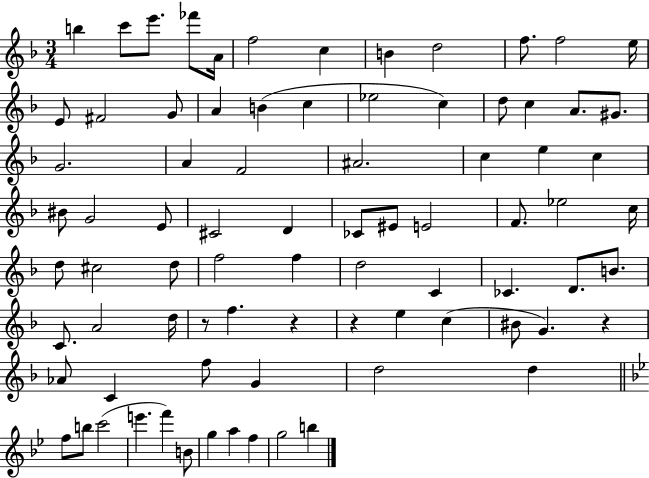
B5/q C6/e E6/e. Fb6/e A4/s F5/h C5/q B4/q D5/h F5/e. F5/h E5/s E4/e F#4/h G4/e A4/q B4/q C5/q Eb5/h C5/q D5/e C5/q A4/e. G#4/e. G4/h. A4/q F4/h A#4/h. C5/q E5/q C5/q B#4/e G4/h E4/e C#4/h D4/q Cb4/e E#4/e E4/h F4/e. Eb5/h C5/s D5/e C#5/h D5/e F5/h F5/q D5/h C4/q Cb4/q. D4/e. B4/e. C4/e. A4/h D5/s R/e F5/q. R/q R/q E5/q C5/q B#4/e G4/q. R/q Ab4/e C4/q F5/e G4/q D5/h D5/q F5/e B5/e C6/h E6/q. F6/q B4/e G5/q A5/q F5/q G5/h B5/q